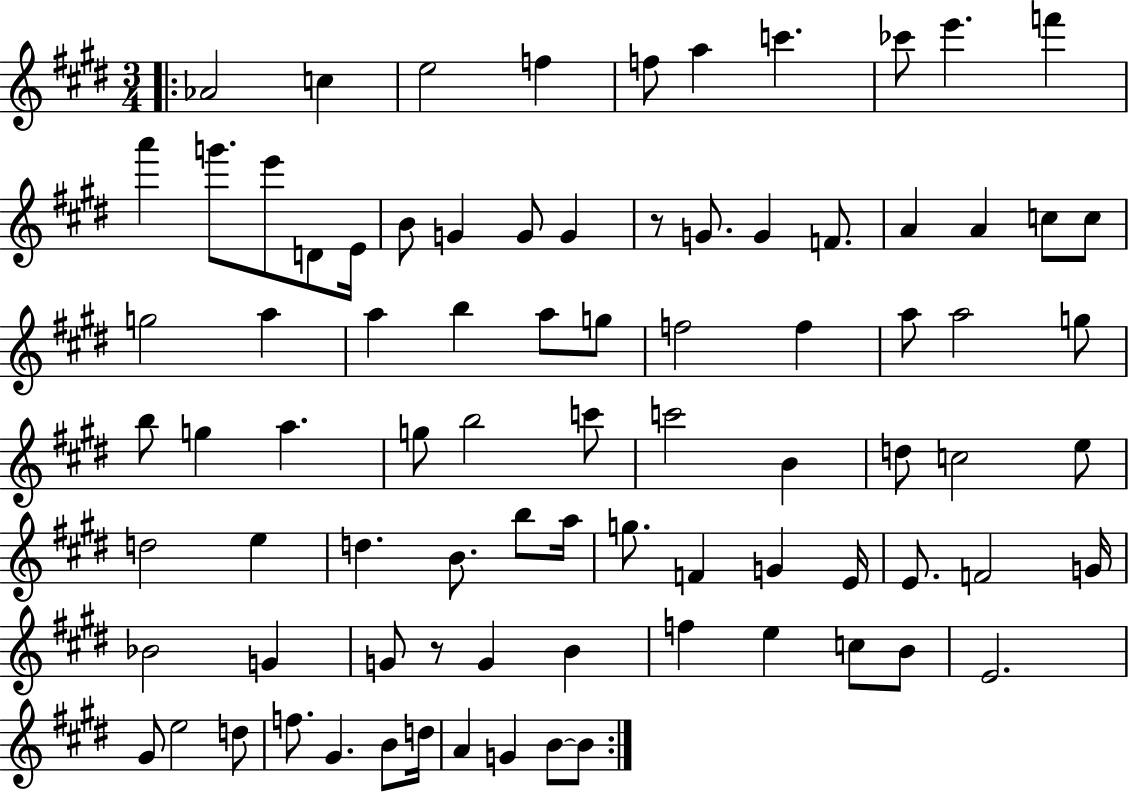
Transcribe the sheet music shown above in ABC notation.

X:1
T:
M:3/4
L:1/8
K:E
|: _A4 =c2 | e4 =f2 | =f a2 =c'3 | _c' e'3 =f'2 |
a'2 =g'3/2 e' =D E/2 | B =G2 =G =G2 | z =G3/2 =G2 =F3/2 | A2 A2 =c =c |
=g4 a2 | a2 b2 a =g | =f4 =f2 | a a4 =g |
b =g2 a3 | =g b4 =c' | =c'4 B2 | =d =c4 e |
=d4 e2 | =d3 B3/2 b a/2 | =g3/2 =F2 =G2 E/2 | E3/2 =F4 =G/2 |
_B4 =G2 | =G z =G2 B2 | =f2 e2 =c B | E6 |
G e4 =d | =f3/2 G3 B =d/2 | A2 =G2 B- B :|